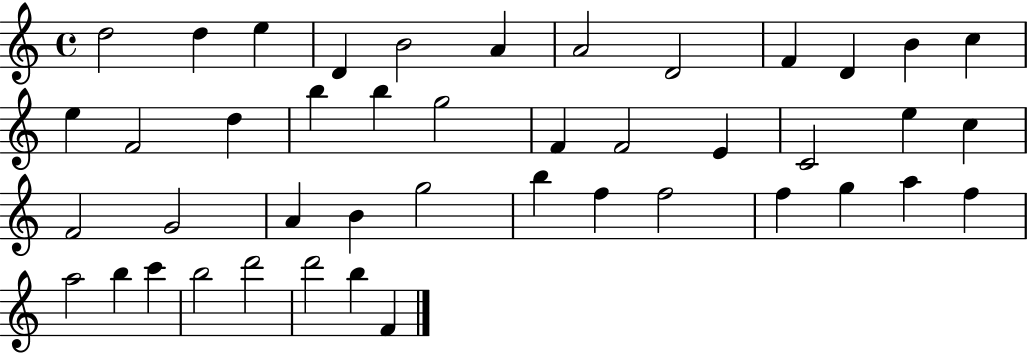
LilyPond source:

{
  \clef treble
  \time 4/4
  \defaultTimeSignature
  \key c \major
  d''2 d''4 e''4 | d'4 b'2 a'4 | a'2 d'2 | f'4 d'4 b'4 c''4 | \break e''4 f'2 d''4 | b''4 b''4 g''2 | f'4 f'2 e'4 | c'2 e''4 c''4 | \break f'2 g'2 | a'4 b'4 g''2 | b''4 f''4 f''2 | f''4 g''4 a''4 f''4 | \break a''2 b''4 c'''4 | b''2 d'''2 | d'''2 b''4 f'4 | \bar "|."
}